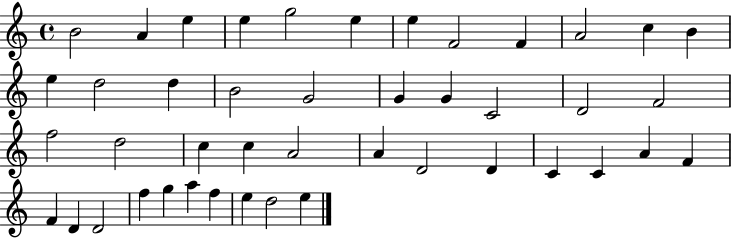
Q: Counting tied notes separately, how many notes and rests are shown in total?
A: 44